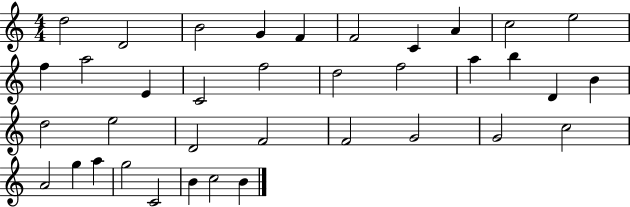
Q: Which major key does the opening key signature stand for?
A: C major